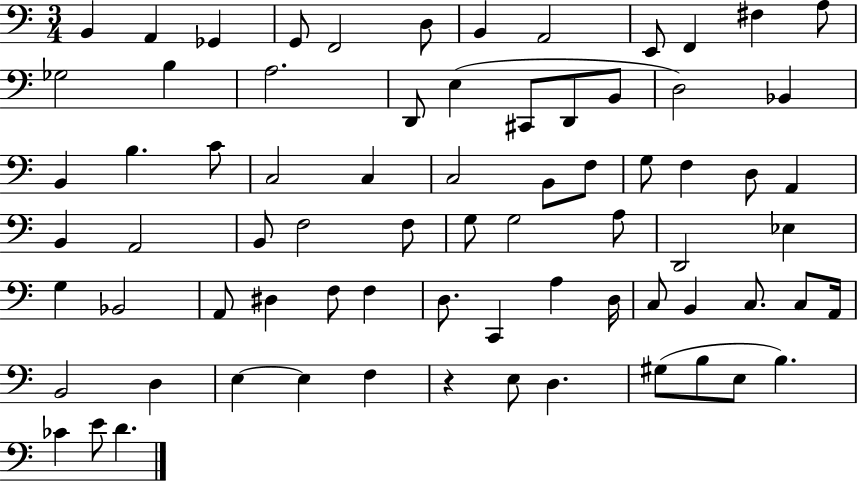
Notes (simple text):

B2/q A2/q Gb2/q G2/e F2/h D3/e B2/q A2/h E2/e F2/q F#3/q A3/e Gb3/h B3/q A3/h. D2/e E3/q C#2/e D2/e B2/e D3/h Bb2/q B2/q B3/q. C4/e C3/h C3/q C3/h B2/e F3/e G3/e F3/q D3/e A2/q B2/q A2/h B2/e F3/h F3/e G3/e G3/h A3/e D2/h Eb3/q G3/q Bb2/h A2/e D#3/q F3/e F3/q D3/e. C2/q A3/q D3/s C3/e B2/q C3/e. C3/e A2/s B2/h D3/q E3/q E3/q F3/q R/q E3/e D3/q. G#3/e B3/e E3/e B3/q. Cb4/q E4/e D4/q.